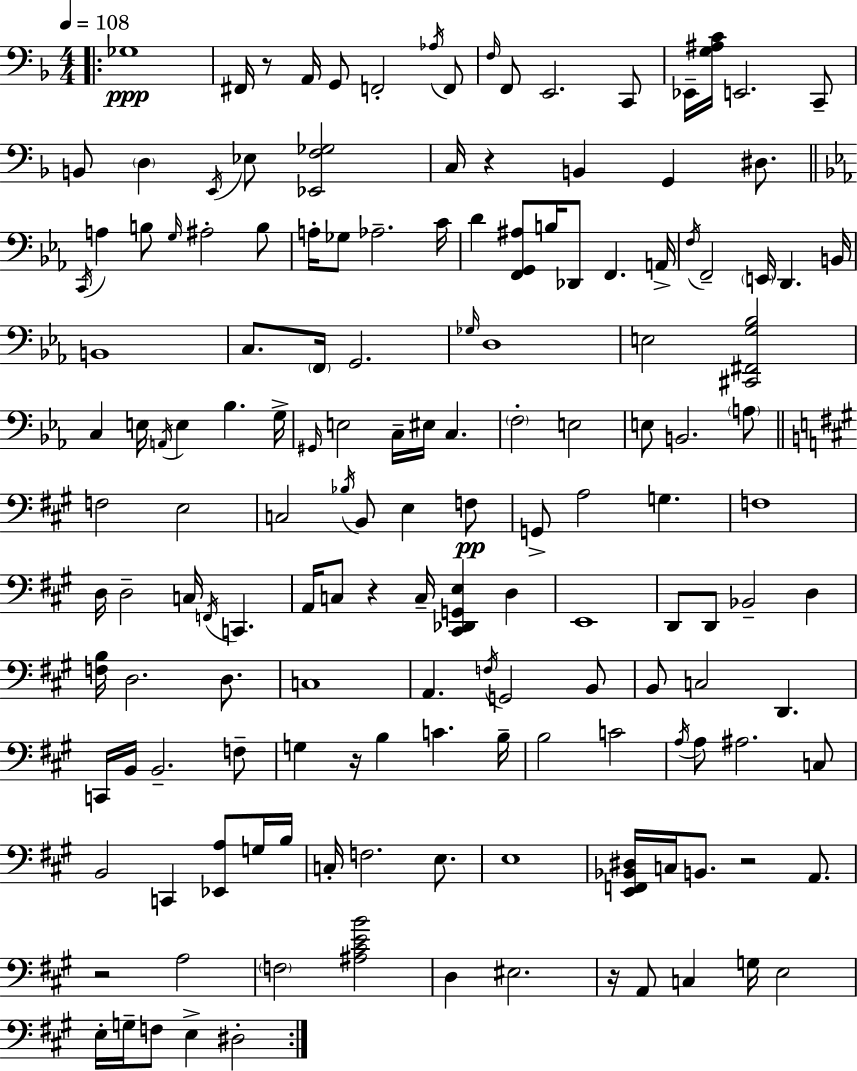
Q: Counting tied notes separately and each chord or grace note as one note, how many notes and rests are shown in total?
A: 154